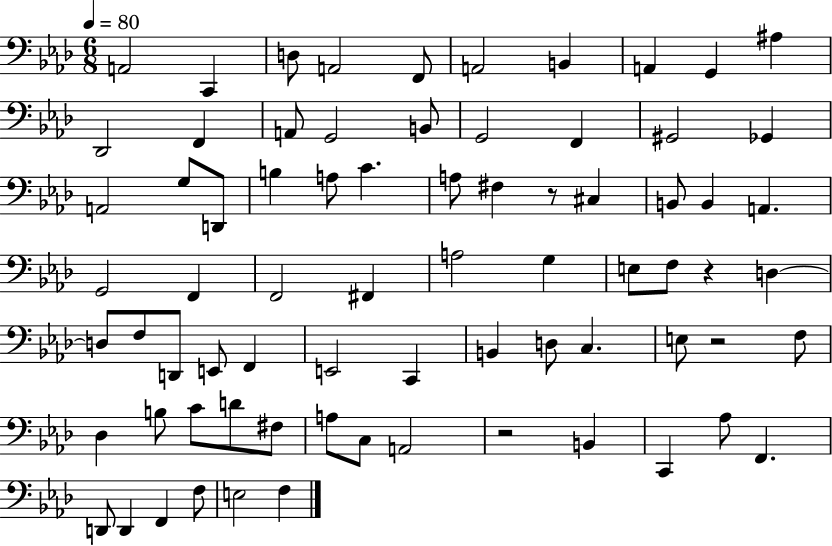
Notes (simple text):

A2/h C2/q D3/e A2/h F2/e A2/h B2/q A2/q G2/q A#3/q Db2/h F2/q A2/e G2/h B2/e G2/h F2/q G#2/h Gb2/q A2/h G3/e D2/e B3/q A3/e C4/q. A3/e F#3/q R/e C#3/q B2/e B2/q A2/q. G2/h F2/q F2/h F#2/q A3/h G3/q E3/e F3/e R/q D3/q D3/e F3/e D2/e E2/e F2/q E2/h C2/q B2/q D3/e C3/q. E3/e R/h F3/e Db3/q B3/e C4/e D4/e F#3/e A3/e C3/e A2/h R/h B2/q C2/q Ab3/e F2/q. D2/e D2/q F2/q F3/e E3/h F3/q